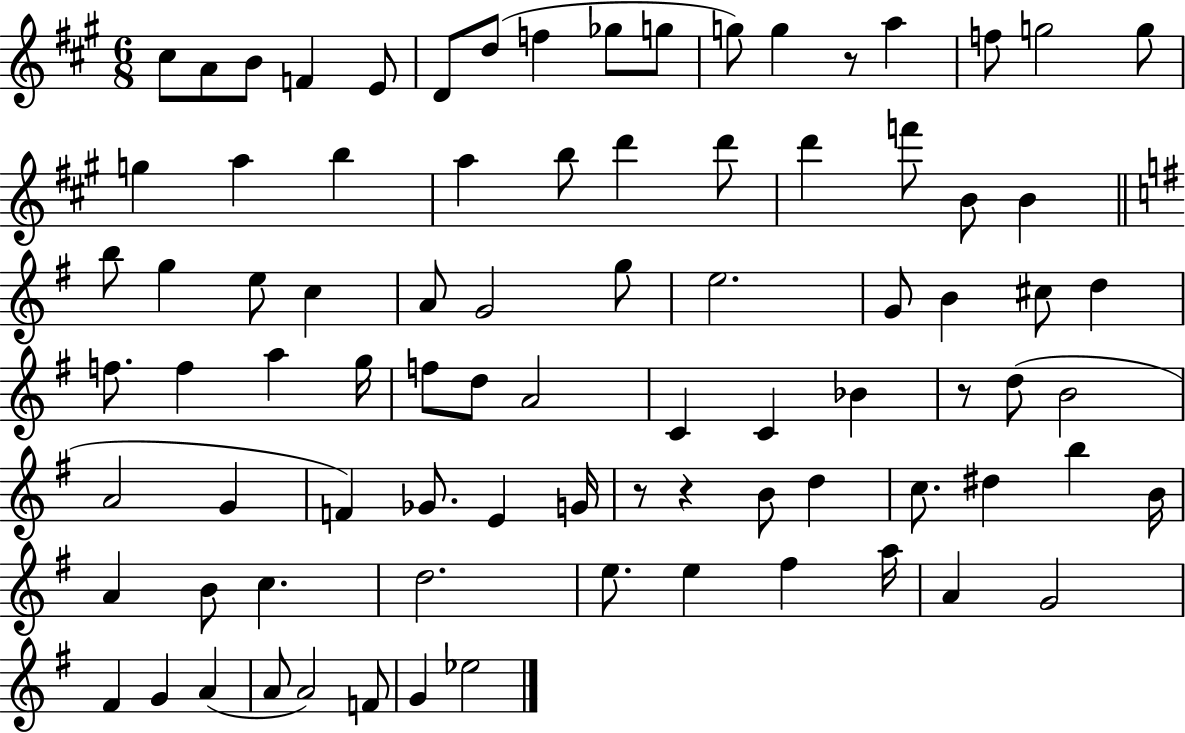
X:1
T:
M:6/8
L:1/8
K:A
c A B =F2 E | D (d =f2 _g =g | =g) =g2 z a2 | =f =g4 =g |
=g2 a2 b2 | a2 b d'2 d' | d'2 =f' B B2 ||
K:G
b g2 e c2 | A G4 g | e6 | G B2 ^c d2 |
=f3/2 =f2 a2 g/2 | =f d A4 | C2 C2 _B2 | z (d B4 |
A4 G2 | =F2) _G3/2 E2 =G/2 | z z2 B d2 | c3/2 ^d2 b2 B/2 |
A2 B c3 | d6 | e3/2 e2 f2 a/2 | A2 G4 |
F2 G2 (A2 | A A4) =F | G2 _e4 |]